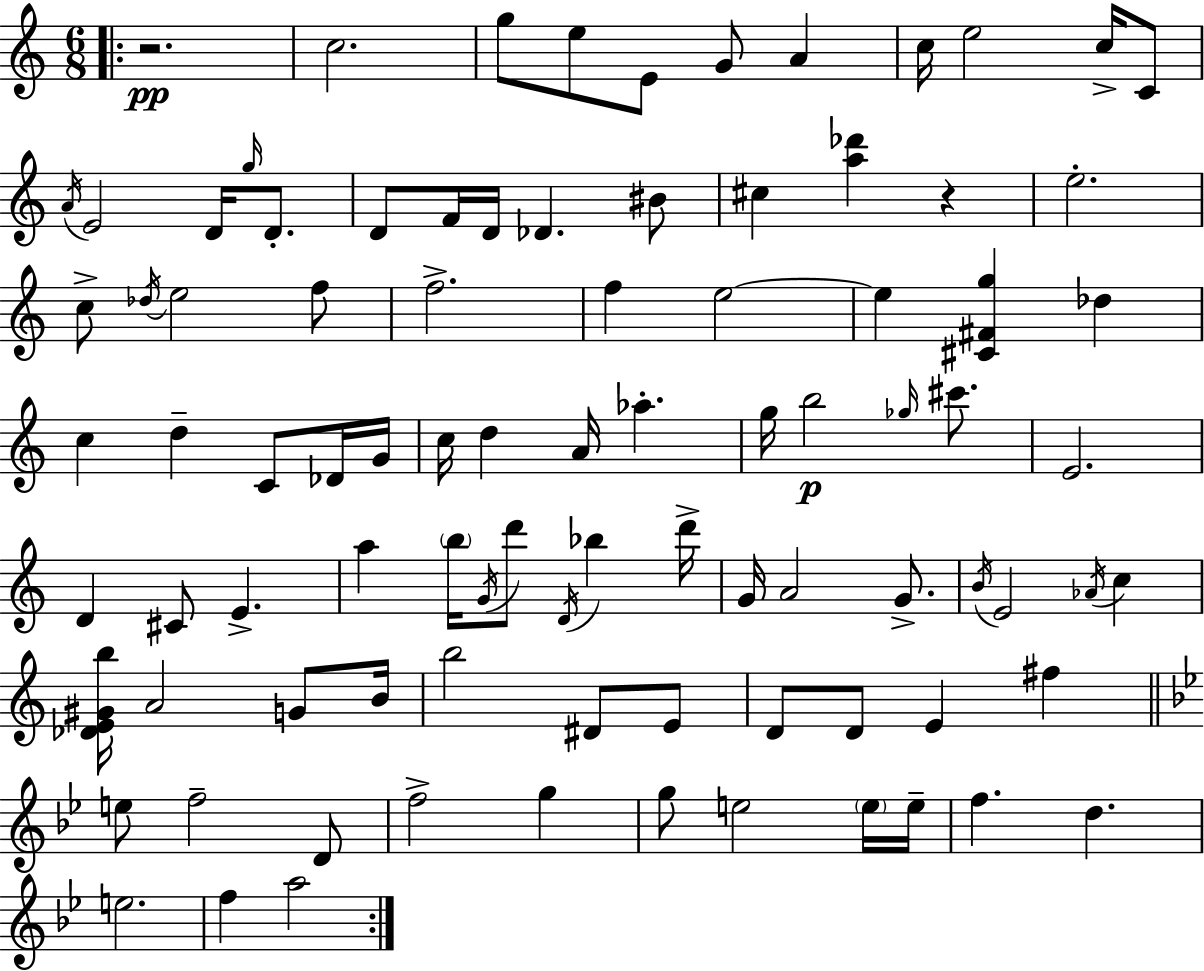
R/h. C5/h. G5/e E5/e E4/e G4/e A4/q C5/s E5/h C5/s C4/e {A4/s} E4/h D4/s {G5/s} D4/e. D4/e F4/s D4/s Db4/q. B#4/e C#5/q [A5,Db6]/q R/q E5/h. C5/e {Db5/s} E5/h F5/e F5/h. F5/q E5/h E5/q [C#4,F#4,G5]/q Db5/q C5/q D5/q C4/e Db4/s G4/s C5/s D5/q A4/s Ab5/q. G5/s B5/h {Gb5/s} C#6/e. E4/h. D4/q C#4/e E4/q. A5/q B5/s {G4/s} D6/e {D4/s} Bb5/q D6/s G4/s A4/h G4/e. {B4/s} E4/h {Ab4/s} C5/q [Db4,E4,G#4,B5]/s A4/h G4/e B4/s B5/h D#4/e E4/e D4/e D4/e E4/q F#5/q E5/e F5/h D4/e F5/h G5/q G5/e E5/h E5/s E5/s F5/q. D5/q. E5/h. F5/q A5/h